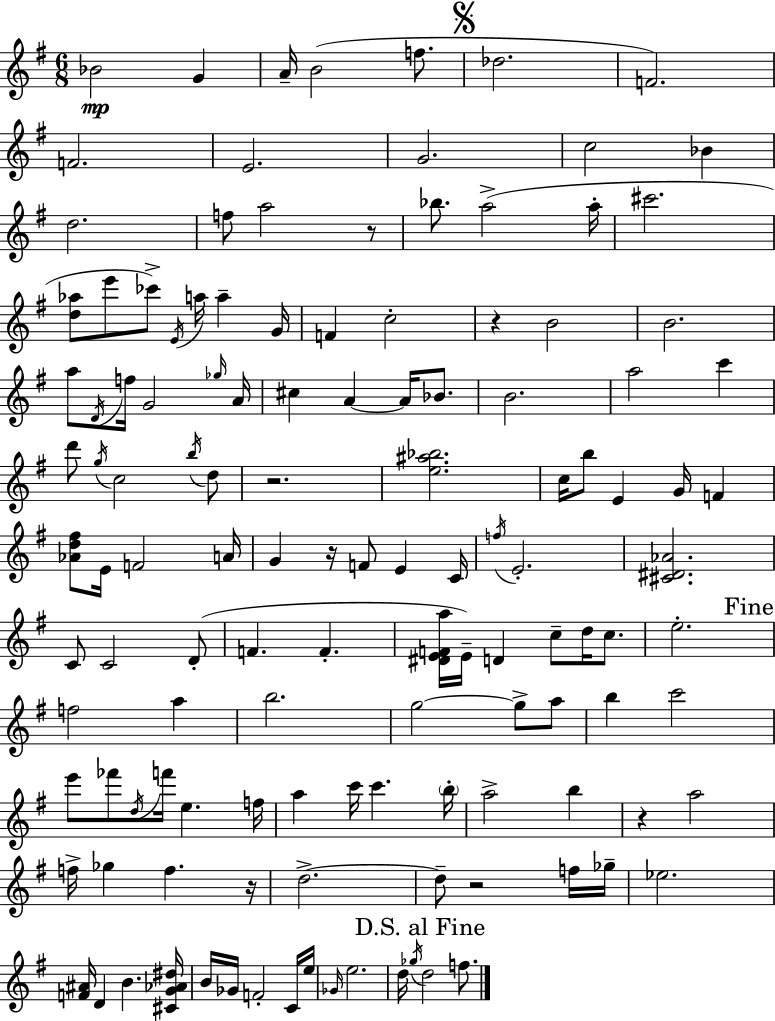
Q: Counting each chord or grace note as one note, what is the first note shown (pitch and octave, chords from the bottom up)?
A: Bb4